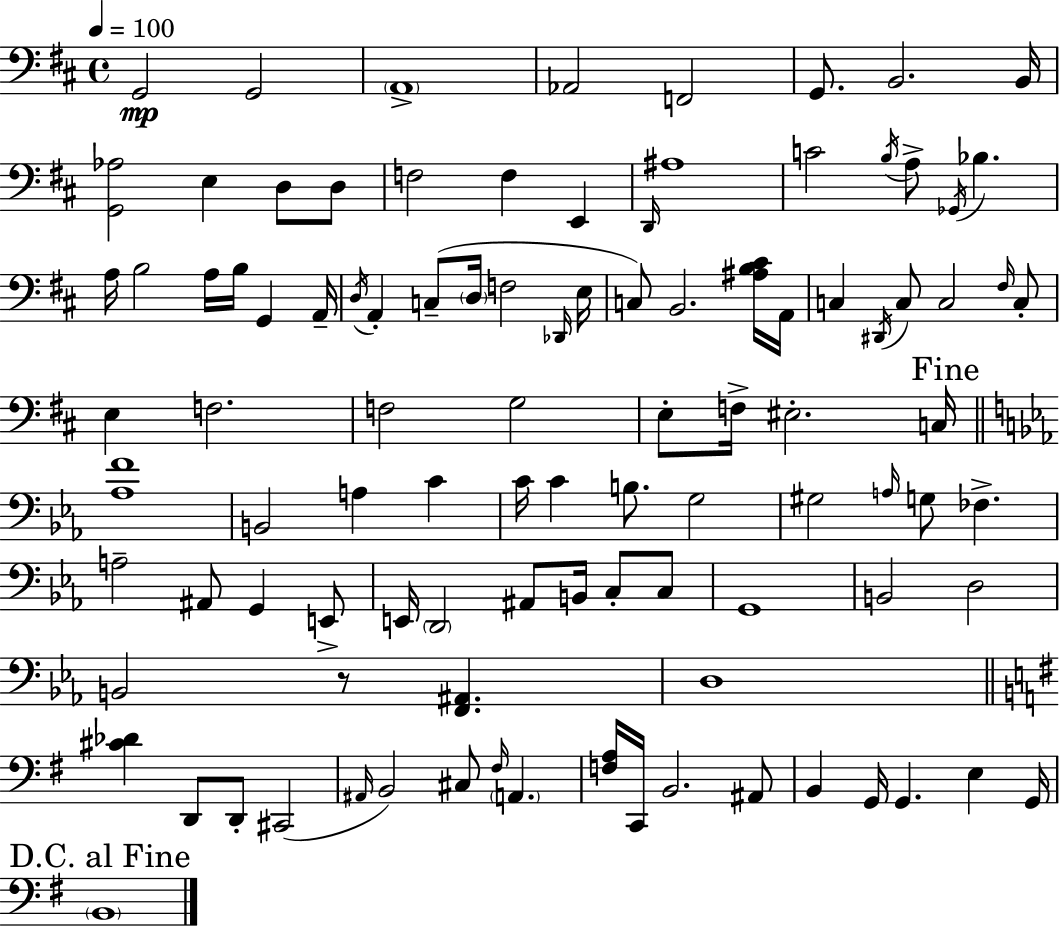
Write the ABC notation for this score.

X:1
T:
M:C
L:1/8
Q:1/4=100
K:D clef=bass
!mp!G,,4 G,,4 | !accent!A,,8 | _A,,4 =F,,4 | G,,3/2 B,,6 B,,/2 |
[G,,_A,]4 E,2 D, D, | =F,4 =F,2 E,,2 | {D,,/2} ^A,8 | =C4 {/B,/2} !accent!A, {/_G,,/2} _B,3 |
A,/2 B,4 A,/2 B,/2 G,,2 !tenuto!A,,/2 | {/D,/2} .A,,2 (!tenuto!=C, D,/2 =F,4 {_D,,/2} E,/2 | =C,) B,,6 [^A,B,^C]/2 =A,,/2 | =C,2 {/^D,,/2} =C, =C,4 {F,/2} .=C, |
E,2 =F,6 | =F,4 G,4 | .E, !accent!=F,/2 .^E,6 =C,/2 "^Fine"||
K:Eb clef=bass
[A,F]8 | =B,,4 =A,2 C2 | C/2 C2 =B,3/2 G,4 | ^G,4 {=A,/2} =G, !accent!_F,3 |
!tenuto!=A,4 ^A,, G,,2 !accent!=E,, | =E,,/2 D,,4 ^A,, =B,,/2 .C, C, | G,,8 | =B,,4 D,4 |
=B,,4 z [F,,^A,,]3 | D,8 ||
K:Em clef=bass
[^C_D]2 =D,, .=D,, (^C,,4 | {^A,,/2} B,,4) ^C, {F,/2} =A,,3 | [=F,A,]/2 C,,/2 B,,6 ^A,, | B,,2 G,,/2 G,,3 E,2 G,,/2 |
B,,8 "^D.C. al Fine"|]